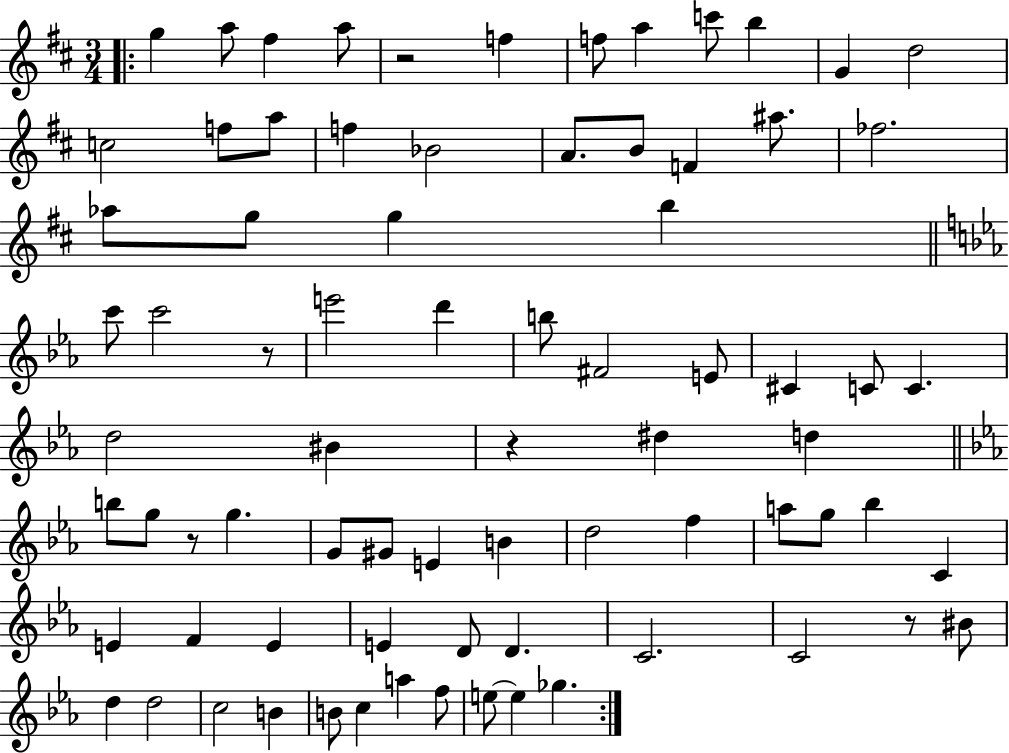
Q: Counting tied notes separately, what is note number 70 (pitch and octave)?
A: E5